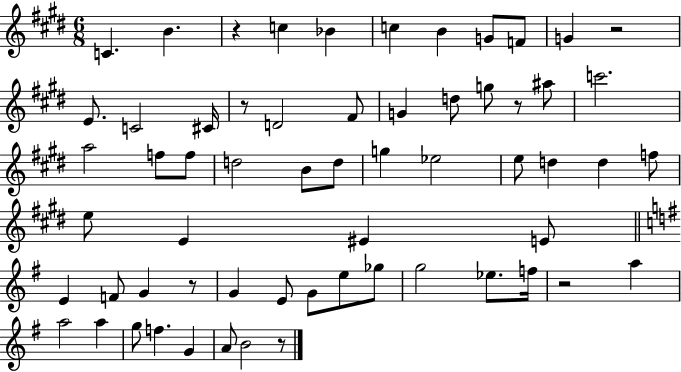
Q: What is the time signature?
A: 6/8